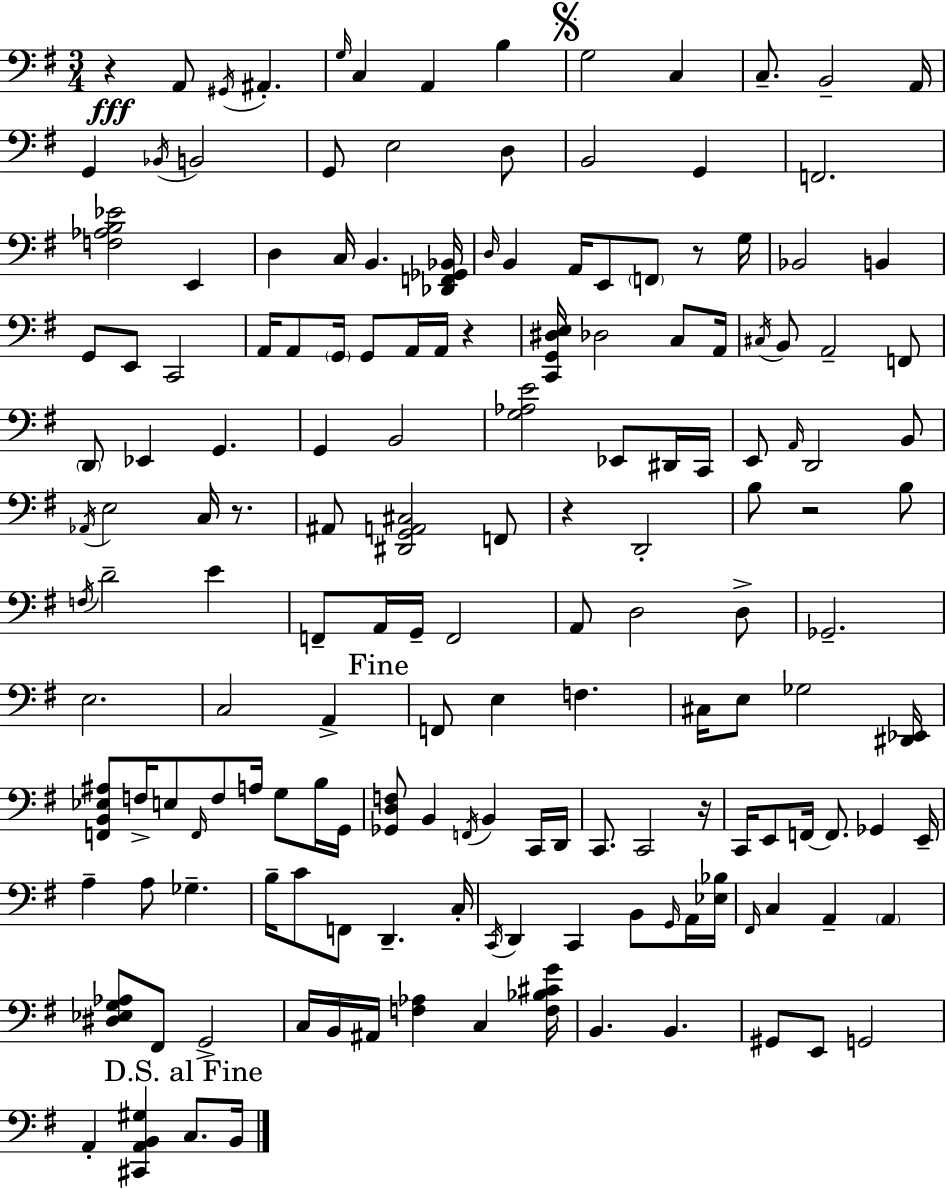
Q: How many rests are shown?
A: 7